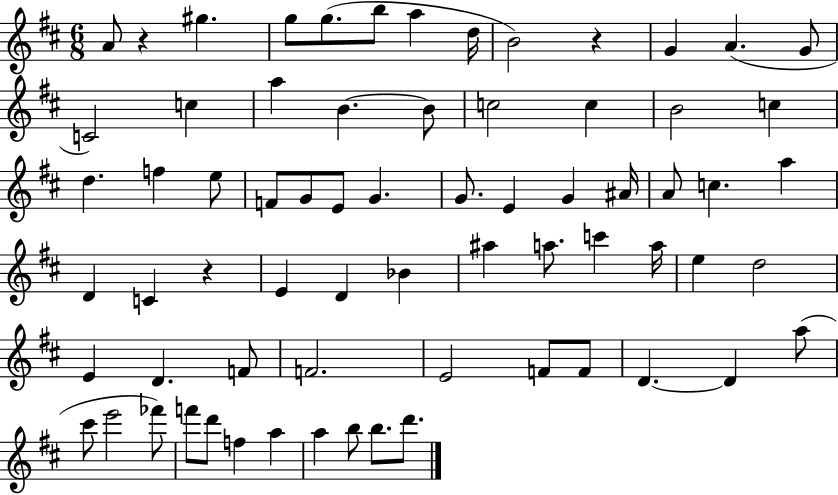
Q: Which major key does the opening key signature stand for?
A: D major